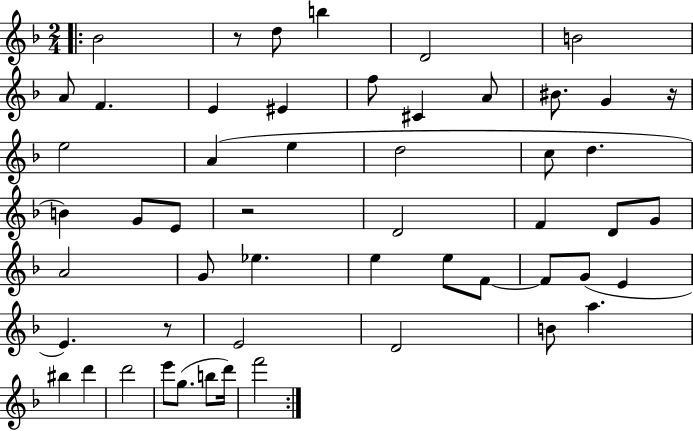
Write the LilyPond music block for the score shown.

{
  \clef treble
  \numericTimeSignature
  \time 2/4
  \key f \major
  \repeat volta 2 { \bar ".|:" bes'2 | r8 d''8 b''4 | d'2 | b'2 | \break a'8 f'4. | e'4 eis'4 | f''8 cis'4 a'8 | bis'8. g'4 r16 | \break e''2 | a'4( e''4 | d''2 | c''8 d''4. | \break b'4) g'8 e'8 | r2 | d'2 | f'4 d'8 g'8 | \break a'2 | g'8 ees''4. | e''4 e''8 f'8~ | f'8 g'8( e'4 | \break e'4.) r8 | e'2 | d'2 | b'8 a''4. | \break bis''4 d'''4 | d'''2 | e'''8 g''8.( b''8 d'''16) | f'''2 | \break }
}